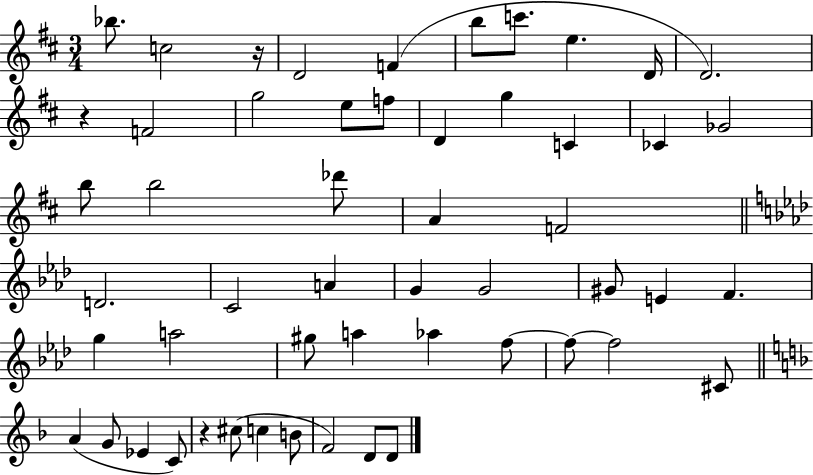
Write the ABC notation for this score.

X:1
T:
M:3/4
L:1/8
K:D
_b3/2 =c4 z/2 | D4 (=F2 | b =c'3/2 e3 D/2 | D6) |
z2 =F4 | g4 e =f | D2 g2 =C2 | _C2 _G4 |
b b4 _d' | A2 =F4 ||
K:Ab
=D6 | C4 =A2 | G2 G4 | ^G =E2 F3 |
g2 =a4 | ^g =a2 _a2 f- | f- f4 ^C ||
K:F
(A2 G _E2 C) | z2 (^c =c2 =B | F4) D D |]